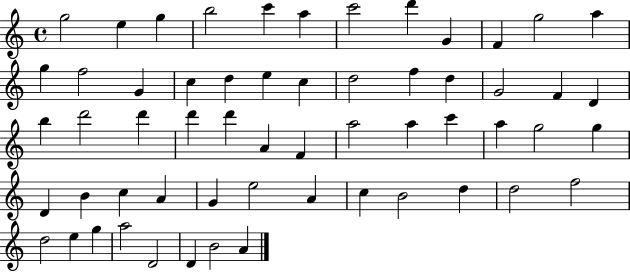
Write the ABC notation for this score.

X:1
T:
M:C
L:1/8
K:C
g4 e2 g2 | b4 c'2 a2 | c'4 d'2 G2 | F2 g4 a2 |
g2 f4 G2 | c2 d2 e2 c2 | d4 f2 d2 | G4 F2 D2 |
b2 d'4 d'2 | d'2 d'2 A2 F2 | a4 a2 c'2 | a2 g4 g2 |
D2 B2 c2 A2 | G2 e4 A2 | c2 B4 d2 | d4 f4 |
d4 e2 g2 | a4 D4 | D2 B4 A2 |]